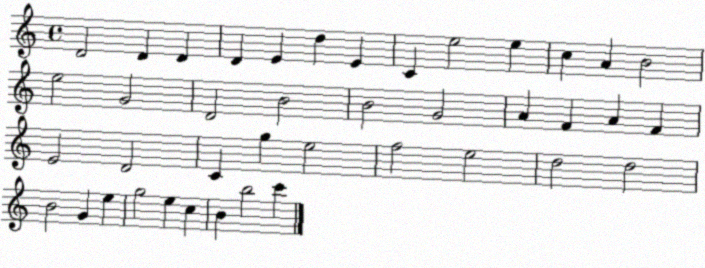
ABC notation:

X:1
T:
M:C
L:1/8
K:C
D4 D2 D2 | D2 E2 d2 E2 | C2 e4 e2 | c2 A2 B4 |
e4 G4 | D4 B4 | B4 G4 | A2 F2 A2 F2 |
E4 D4 | C2 g2 e4 | f4 e4 | d4 d4 |
B4 G2 e2 | g4 e2 c2 | B2 b4 c'2 |]